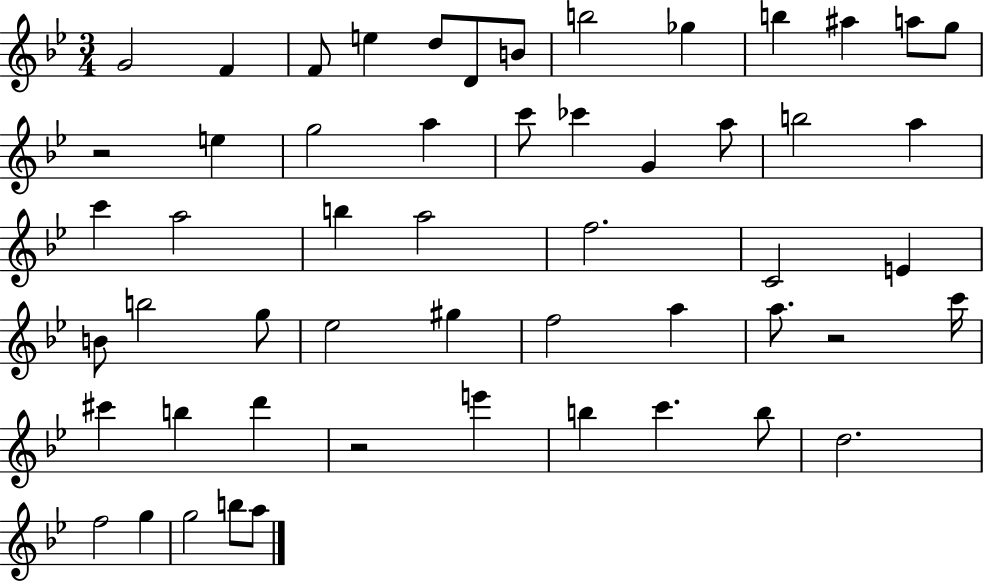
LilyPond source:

{
  \clef treble
  \numericTimeSignature
  \time 3/4
  \key bes \major
  g'2 f'4 | f'8 e''4 d''8 d'8 b'8 | b''2 ges''4 | b''4 ais''4 a''8 g''8 | \break r2 e''4 | g''2 a''4 | c'''8 ces'''4 g'4 a''8 | b''2 a''4 | \break c'''4 a''2 | b''4 a''2 | f''2. | c'2 e'4 | \break b'8 b''2 g''8 | ees''2 gis''4 | f''2 a''4 | a''8. r2 c'''16 | \break cis'''4 b''4 d'''4 | r2 e'''4 | b''4 c'''4. b''8 | d''2. | \break f''2 g''4 | g''2 b''8 a''8 | \bar "|."
}